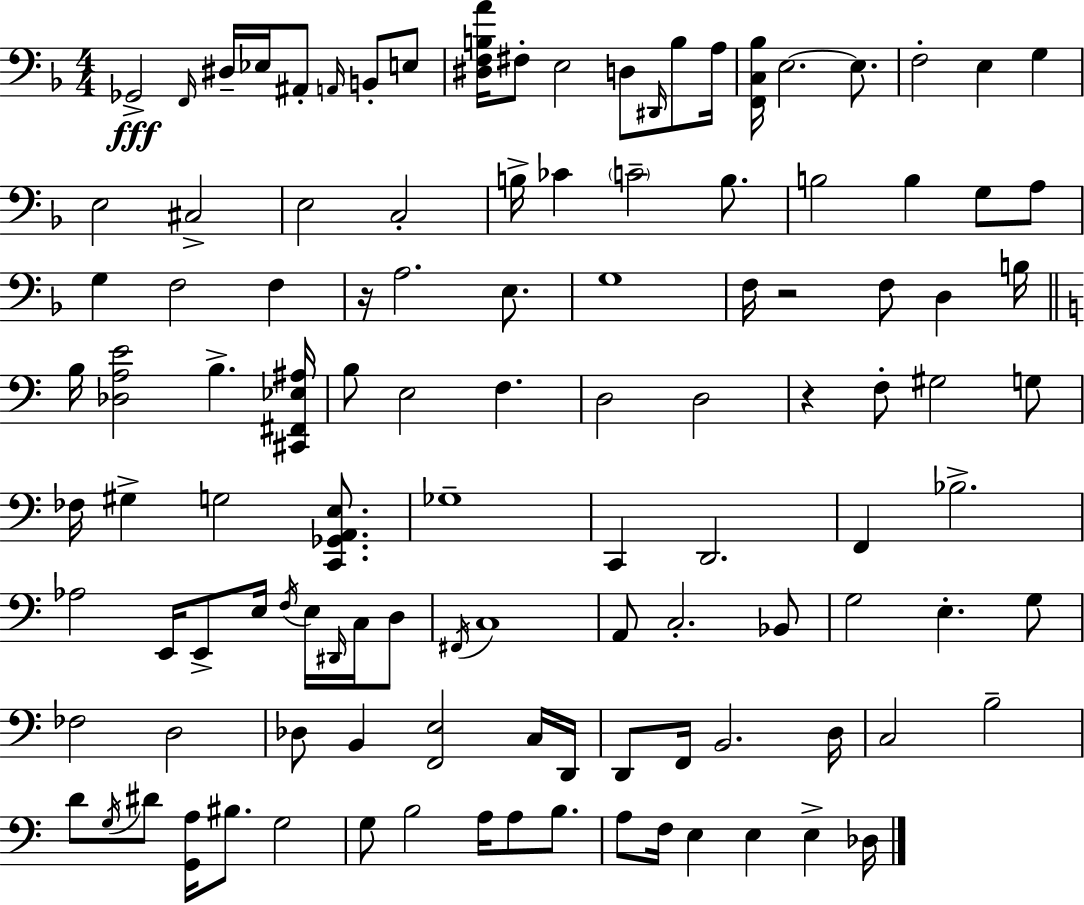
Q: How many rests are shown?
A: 3